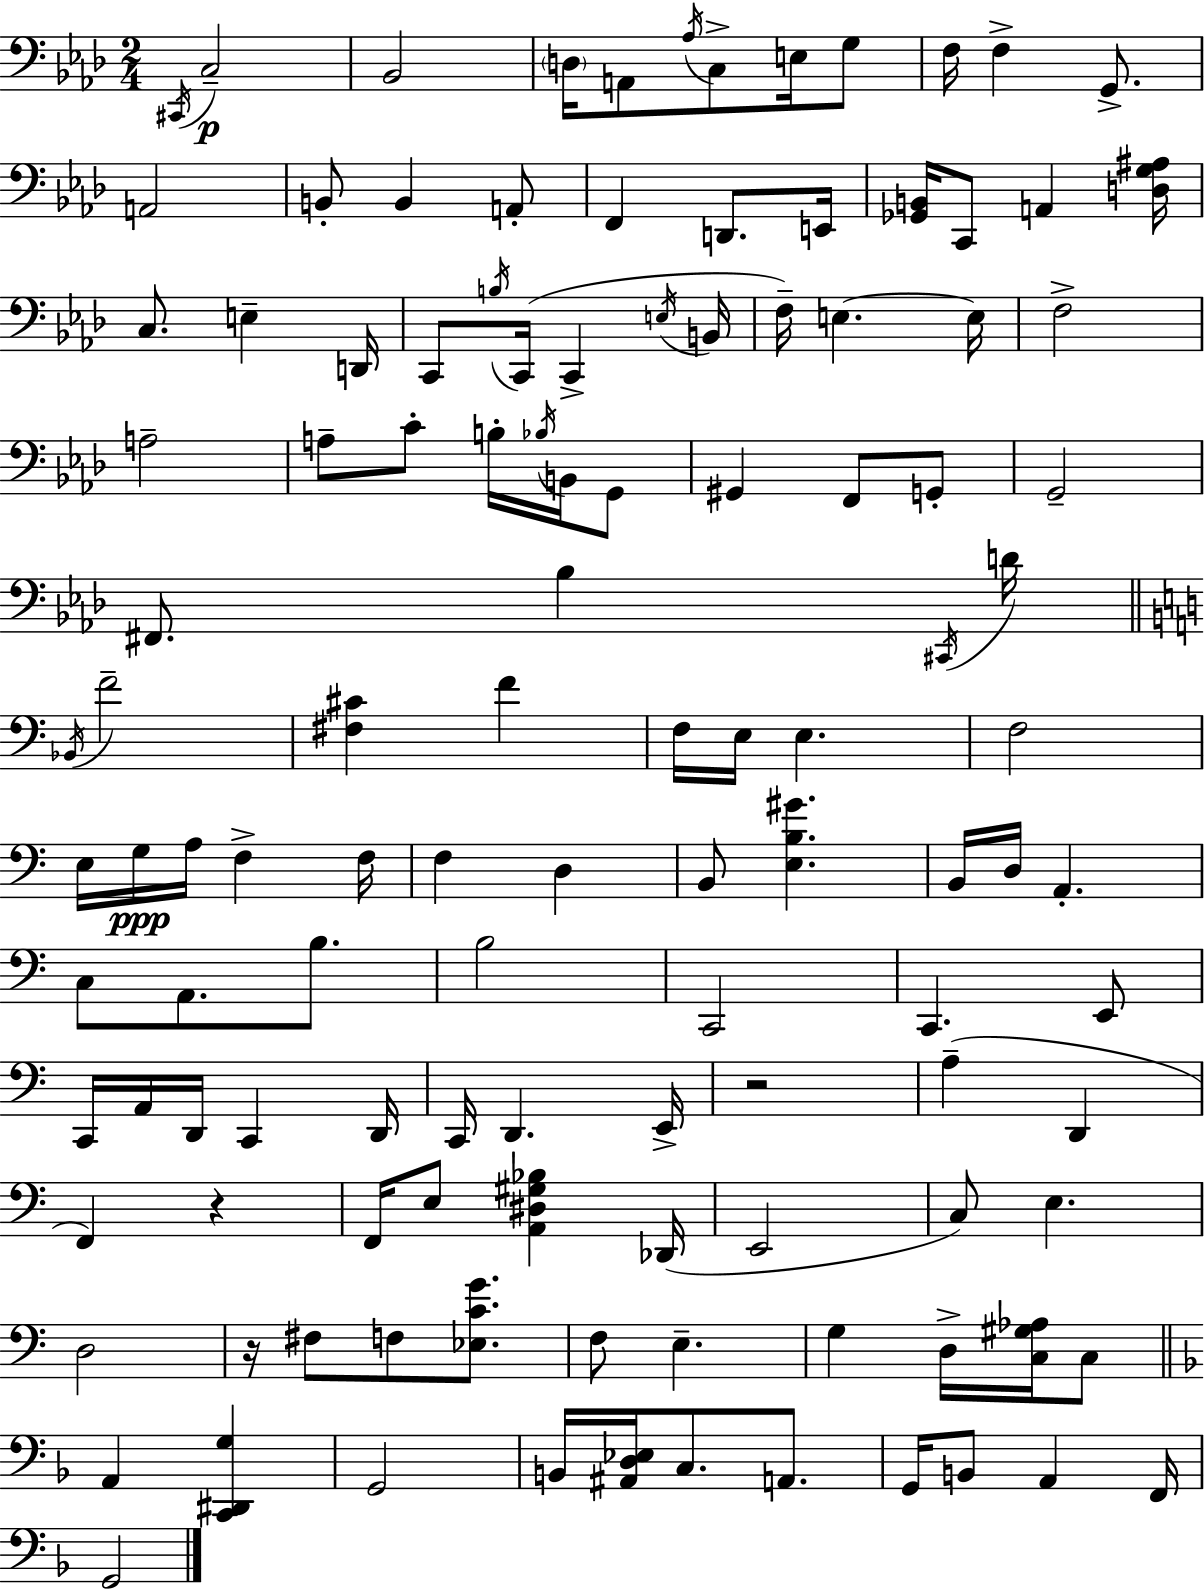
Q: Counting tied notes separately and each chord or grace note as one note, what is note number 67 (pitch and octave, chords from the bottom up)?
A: B2